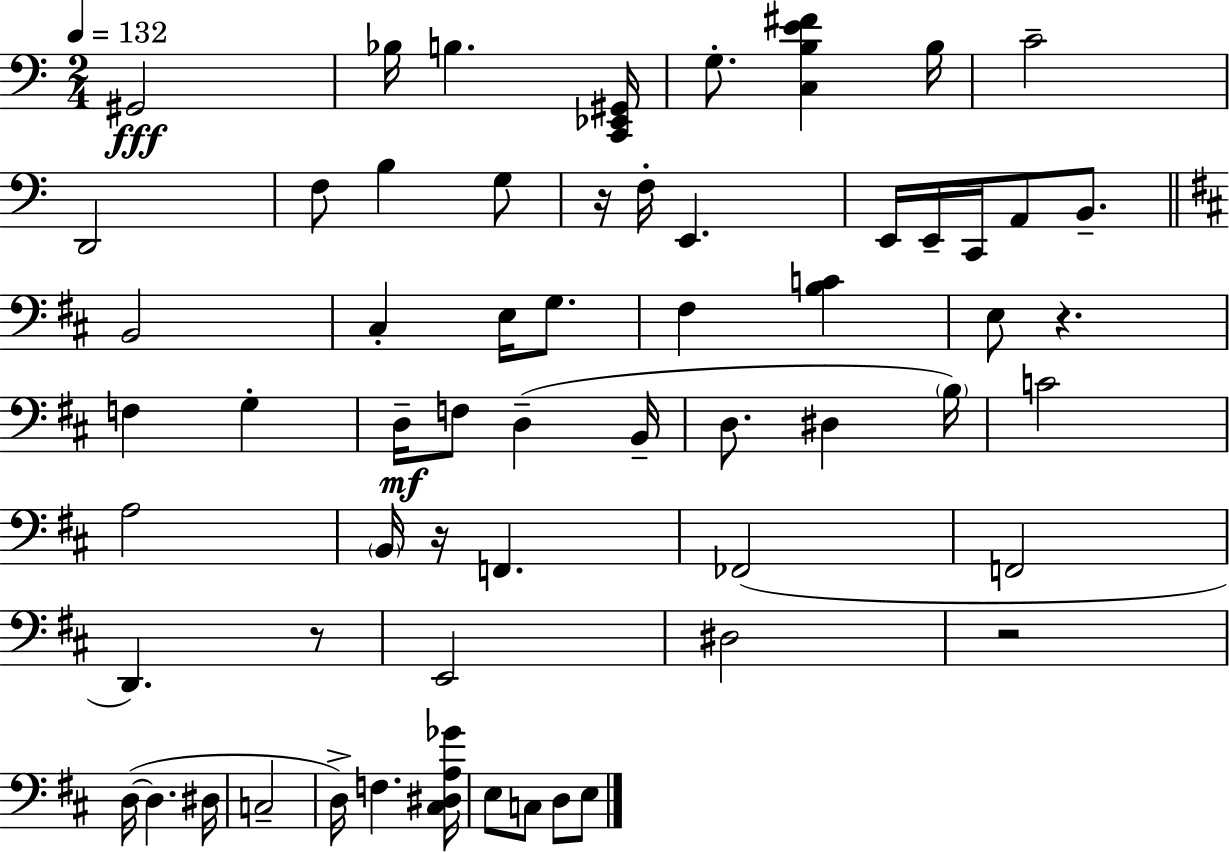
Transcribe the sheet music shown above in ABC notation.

X:1
T:
M:2/4
L:1/8
Q:1/4=132
K:C clef=bass
!fff!^G,,4 | _B,/2 =B,3 [C,,_E,,^G,,]/2 | .G,3/2 [C,B,E^F]2 B,/2 | !tenuto!C4 |
D,,4 | F, B,2 G, | z/2 .F,/2 E,,3 | E,,/2 !tenuto!E,,/2 C,,/2 A,, !tenuto!B,,3/2 ||
K:Bm clef=bass
B,,4 | .C,2 E,/2 G,3/2 | F,2 [B,=C]2 | E, z3 |
=F,2 .G,2 | !mf!!tenuto!D,/2 =F, (!tenuto!D,2 !tenuto!B,,/2 | D,3/2 ^D,2 B,/2) | =C4 |
A,4 | B,,/2 z/2 =F,,3 | (_F,,4 | =F,,4 |
D,,3) z | E,,4 | ^D,4 | z4 |
(D,/2- D,3 ^D,/2 | !tenuto!=C,4 | !accent!D,/2) =F,3 [C,^D,A,_G]/2 | E, =C, D, E, |]